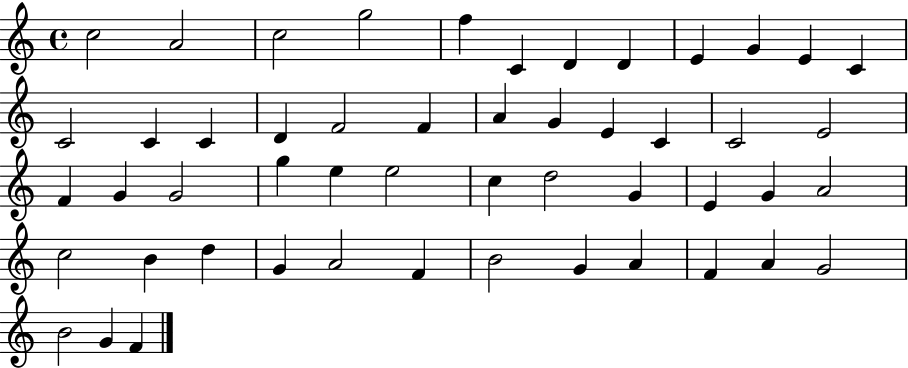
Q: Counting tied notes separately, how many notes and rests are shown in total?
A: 51